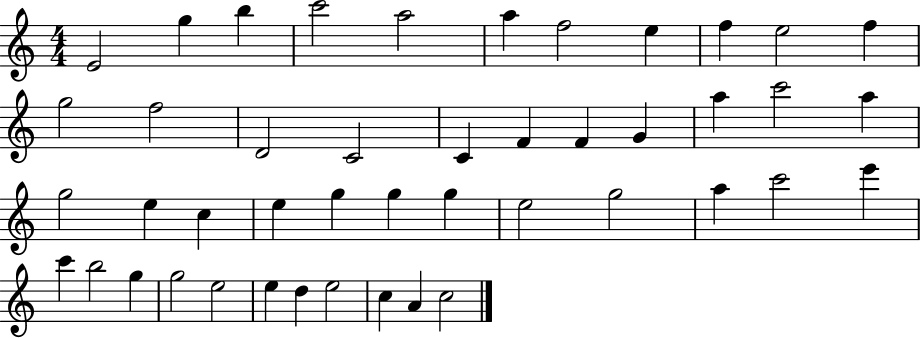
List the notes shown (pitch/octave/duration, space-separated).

E4/h G5/q B5/q C6/h A5/h A5/q F5/h E5/q F5/q E5/h F5/q G5/h F5/h D4/h C4/h C4/q F4/q F4/q G4/q A5/q C6/h A5/q G5/h E5/q C5/q E5/q G5/q G5/q G5/q E5/h G5/h A5/q C6/h E6/q C6/q B5/h G5/q G5/h E5/h E5/q D5/q E5/h C5/q A4/q C5/h